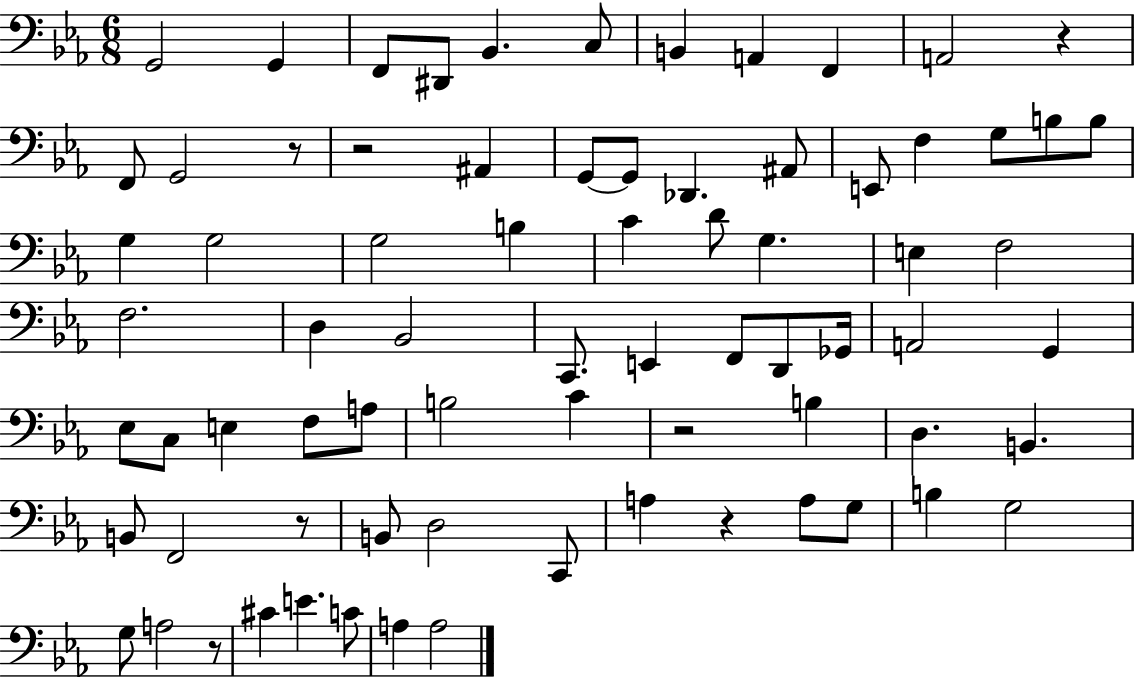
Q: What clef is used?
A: bass